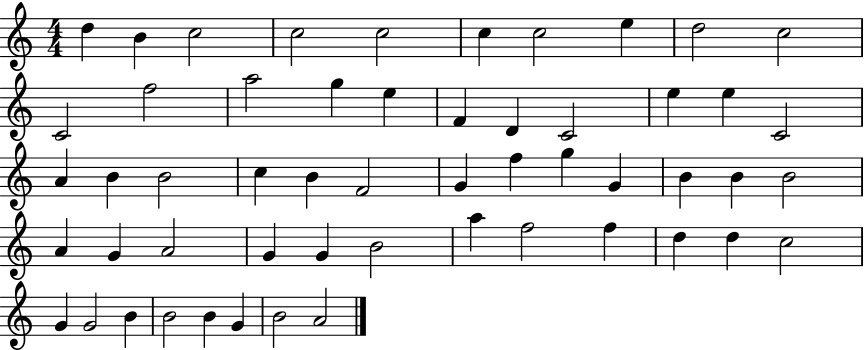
{
  \clef treble
  \numericTimeSignature
  \time 4/4
  \key c \major
  d''4 b'4 c''2 | c''2 c''2 | c''4 c''2 e''4 | d''2 c''2 | \break c'2 f''2 | a''2 g''4 e''4 | f'4 d'4 c'2 | e''4 e''4 c'2 | \break a'4 b'4 b'2 | c''4 b'4 f'2 | g'4 f''4 g''4 g'4 | b'4 b'4 b'2 | \break a'4 g'4 a'2 | g'4 g'4 b'2 | a''4 f''2 f''4 | d''4 d''4 c''2 | \break g'4 g'2 b'4 | b'2 b'4 g'4 | b'2 a'2 | \bar "|."
}